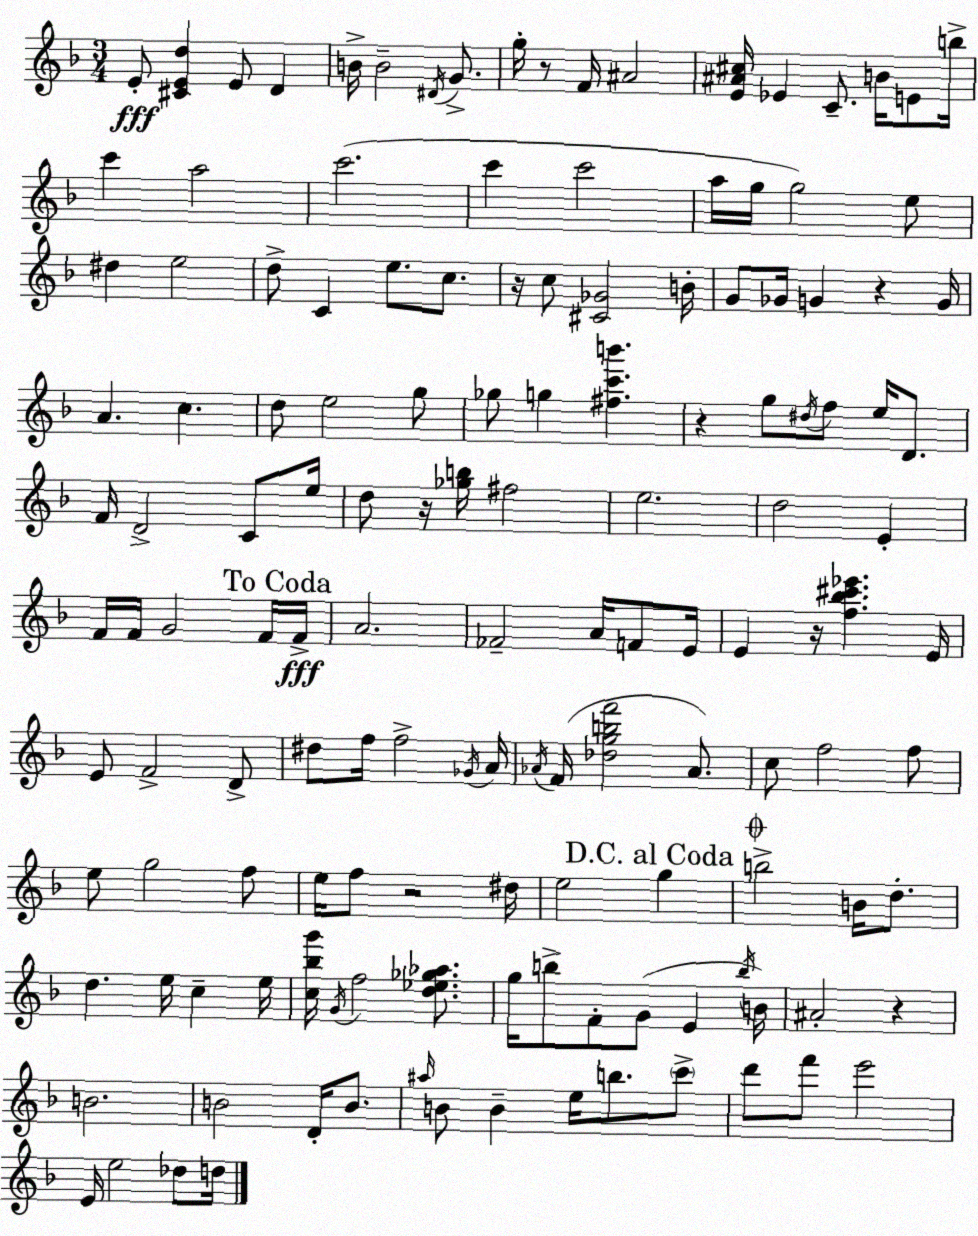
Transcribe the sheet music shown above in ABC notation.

X:1
T:
M:3/4
L:1/8
K:Dm
!fff!.E [^CEd]2 E D2 | !accent!=B/2 !tenuto!=B4 {/^D/2} !accent!G3/2 | .g/2 z F/2 ^A4 | [E^A^c]/2 _E2 !tenuto!=C3/2 =B/2 =E !accent!=b/2 |
c'2 a4 | (c'6 | c'2 c'4 | a/2 g/2 g4) e |
^d2 e4 | !accent!d C2 e3/2 c3/2 | z/2 c [^C_G]4 .=B/2 | G _G/2 =G2 z2 =G/2 |
A3 c3 | d e4 g | _g =g2 [^fc'=b']3 | z2 g {/^d/2} f e/2 =D3/2 |
F/2 !accent!D4 C e/2 | d z/2 [_g=b]/2 ^f4 | e6 | d4 .E2 |
F/2 F/2 G4 F/2 !fff!!accent!F/2 "^To Coda"| A6 | !tenuto!_F4 A/2 =F E/2 | E2 z/2 [fb^c'_e']3 =E/2 |
E !accent!F4 !accent!D | ^d f/2 !accent!f4 {/_G/2} A/2 | {/_A/2} (F/2 [_dg=bf']4 _A3/2) | c f4 f |
e g4 f | e/2 f z4 ^d/2 | e4 g2 "^D.C. al Coda"| !coda!!accent!=b4 =B/2 .d3/2 |
d3 e/2 !tenuto!c2 e/2 | [cbg']/2 {/G/2} f4 [d_e_g_a]3/2 | g/2 !accent!=b .F (G E2 {/=b/2} =B/2) | .^A4 z2 |
=B6 | =B4 .D/2 =B3/2 | {^a/2} =B !tenuto!=B2 e/2 =b3/2 !accent!c' | d' f' e'4 |
E/2 e4 _d =d/2 |]